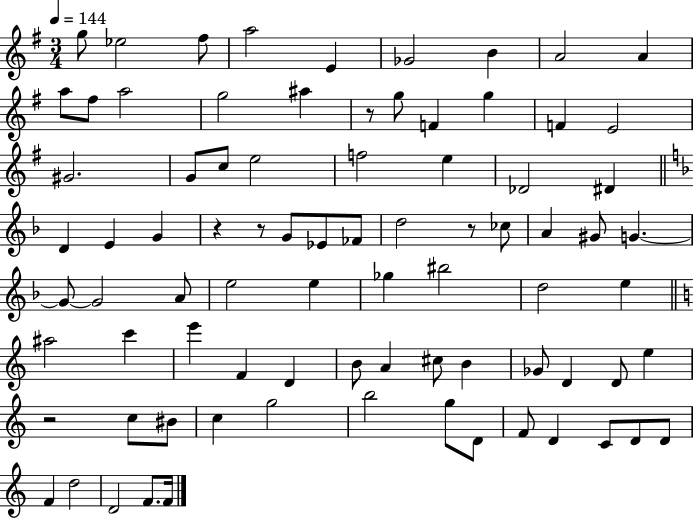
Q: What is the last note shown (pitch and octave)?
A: F4